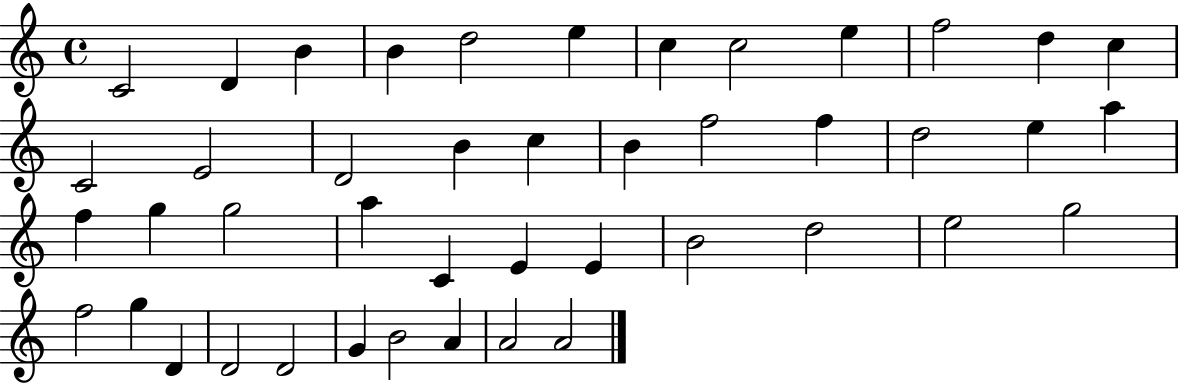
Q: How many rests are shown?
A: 0